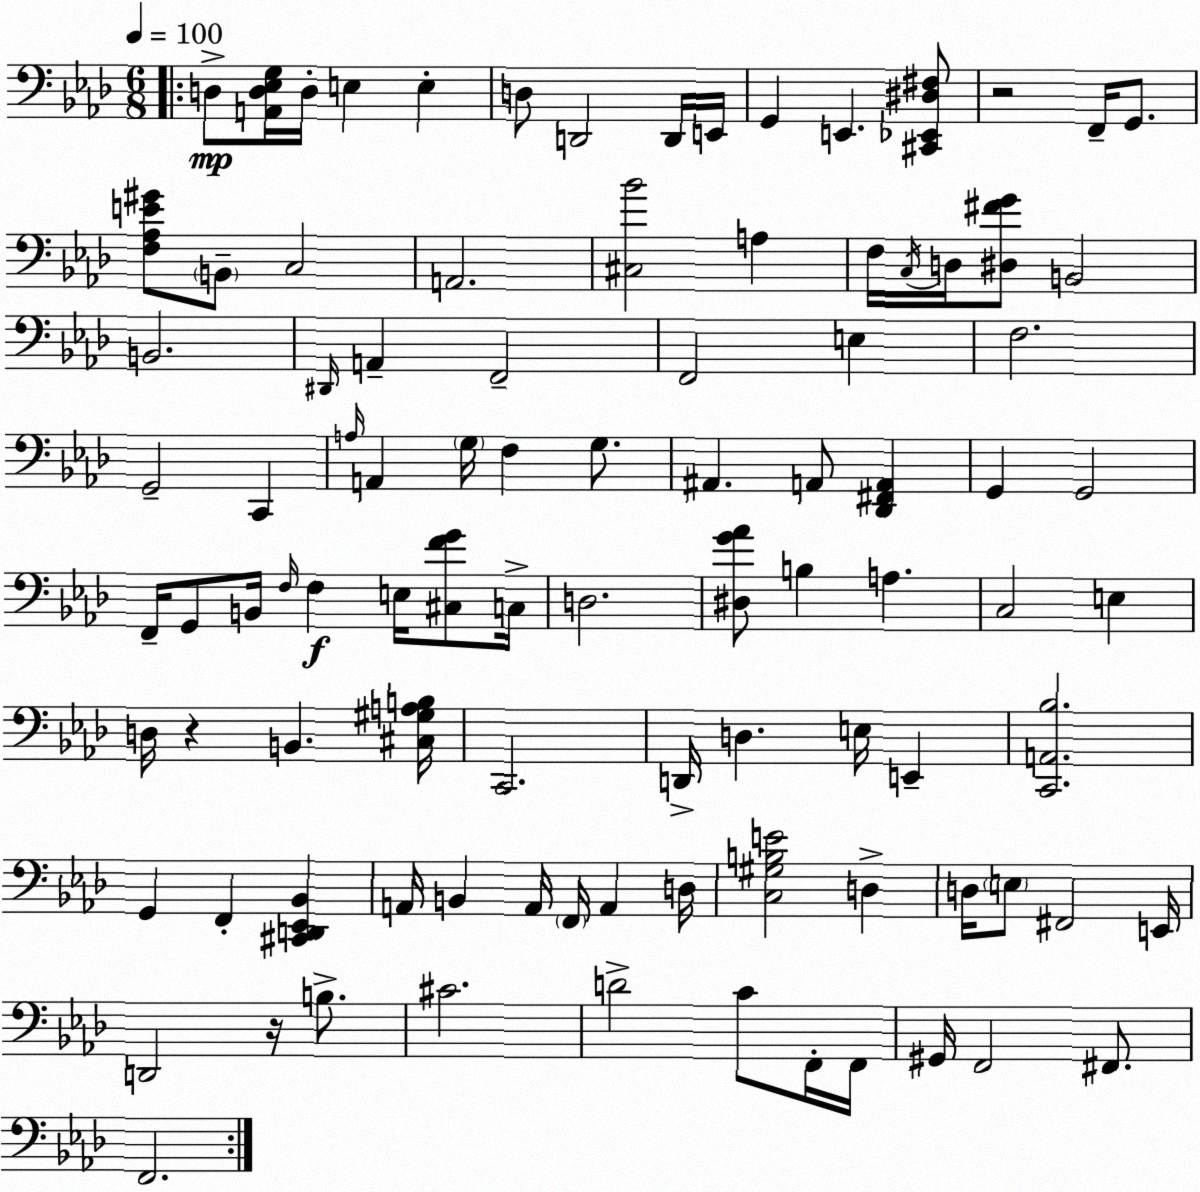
X:1
T:
M:6/8
L:1/8
Q:1/4=100
K:Ab clef=bass
|: !mp!!accent!=D, [=A,,=D,E,G,]/2 .=D,/2 =E,2 .=E,2 | =D, =D,,4 =D,,/2 =E,,/2 | G,,2 =E,,3 [^C,,_E,,^D,^F,] | z4 !tenuto!F,,/2 G,,3/2 |
[F,A,=E^G] !tenuto!=B,, C,4 | =A,,6 | [^C,B]4 =A,2 | F,/2 {/C,/2} =D,/2 [^D,^FG] =B,,4 |
=B,,6 | {^D,,/2} !tenuto!=A,,2 !tenuto!F,,4 | F,,4 =E,2 | F,6 |
!tenuto!G,,4 C,,2 | {=A,/2} =A,,2 G,/2 F,2 G,3/2 | ^A,,3 =A,, [D,,^F,,=A,,]2 | G,,2 G,,4 |
!tenuto!F,,/2 G,, =B,,/2 {F,/2} !f!F,2 =E,/2 [^C,FG] !accent!=C,/2 | =D,6 | [^D,GA] =B,2 =A,3 | C,4 =E,2 |
=D,/2 z2 =B,,3 [^C,^G,=A,=B,]/2 | C,,6 | !accent!=D,,/2 =D,3 =E,/2 !tenuto!=E,,2 | [C,,=A,,B,]6 |
G,,2 .F,,2 [^C,,=D,,E,,B,,]2 | =A,,/2 =B,,2 =A,,/2 F,,/2 =A,,2 =D,/2 | [C,^G,=B,=E]4 !accent!=D,2 | =D,/2 =E, ^F,,4 =E,,/2 |
=D,,4 z/2 !accent!=B,3/2 | ^C6 | !accent!=D4 C .F,,/2 F,,/2 | ^G,,/2 F,,4 ^F,,3/2 |
F,,6 :|